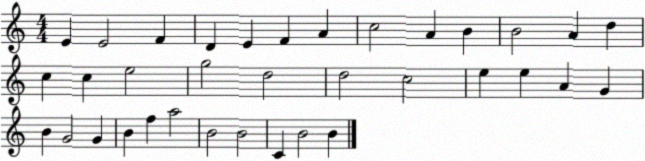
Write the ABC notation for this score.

X:1
T:
M:4/4
L:1/8
K:C
E2 E4 F2 | D2 E2 F2 A2 | c4 A2 B2 | B4 A2 d2 |
c2 c2 e4 | g4 d4 | d4 c4 | e2 e2 A2 G2 |
B2 G4 G2 | B2 f2 a4 | B4 B4 | C2 B4 B2 |]